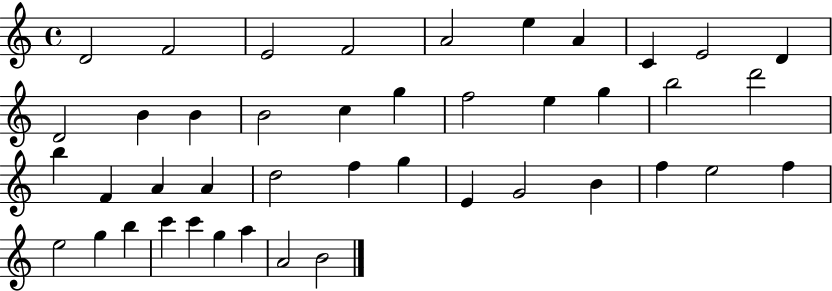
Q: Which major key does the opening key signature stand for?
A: C major